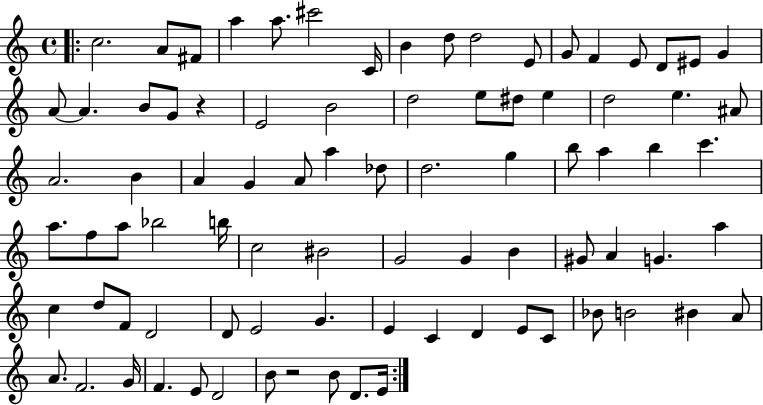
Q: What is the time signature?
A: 4/4